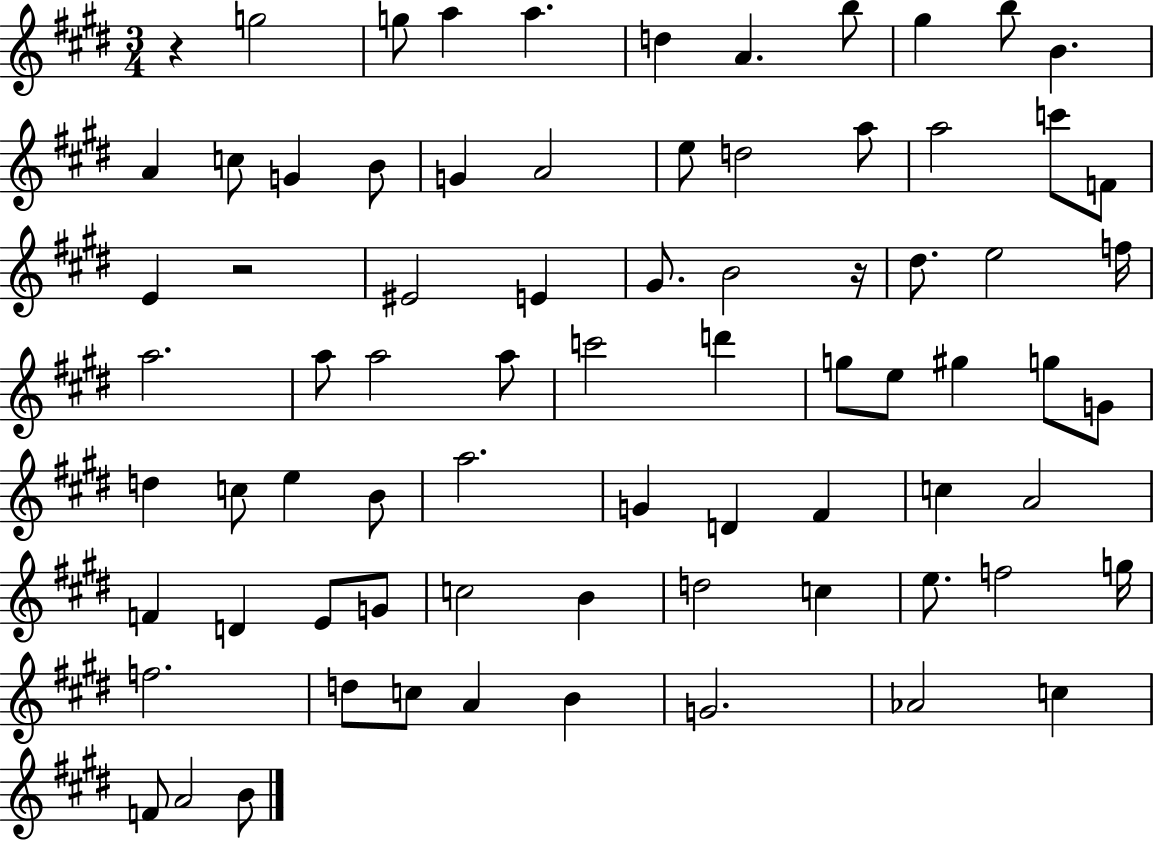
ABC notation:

X:1
T:
M:3/4
L:1/8
K:E
z2 =g4 | =g a2 a3 | =d2 A3 b | g2 b B3 |
A2 =c =G2 B | =G2 A4 | e =d4 a | a4 =c' =F |
E2 z4 | ^E4 =E2 | G3/2 B4 z/2 | d3/2 e4 =f/2 |
a6 | a a4 a | =c'4 =d'2 | =g e ^g2 =g =G |
=d2 =c e2 B | a6 | =G2 =D2 F2 | =c2 A4 |
=F2 =D2 E =G | =c4 B2 | =d4 =c2 | e3/2 =f4 =g/2 |
=f6 | =d =c A2 B2 | =G6 | _A4 =c2 |
=F A4 B |]